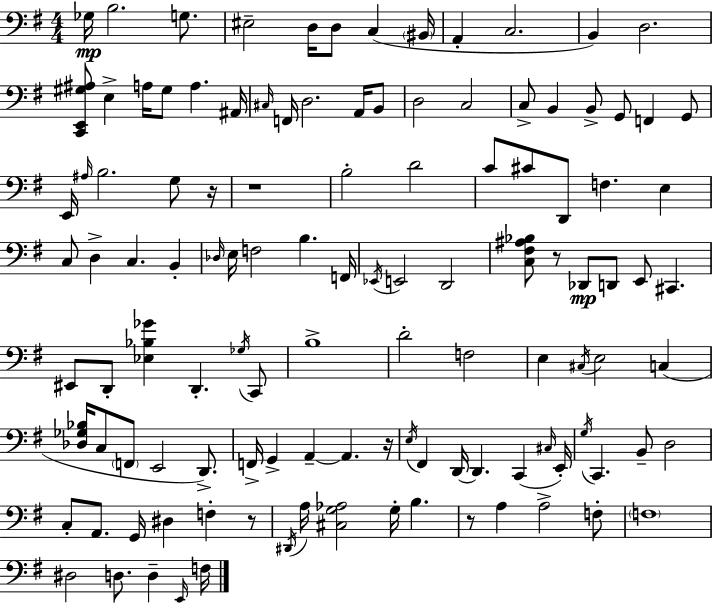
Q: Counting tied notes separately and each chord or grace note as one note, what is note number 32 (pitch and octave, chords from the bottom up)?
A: E2